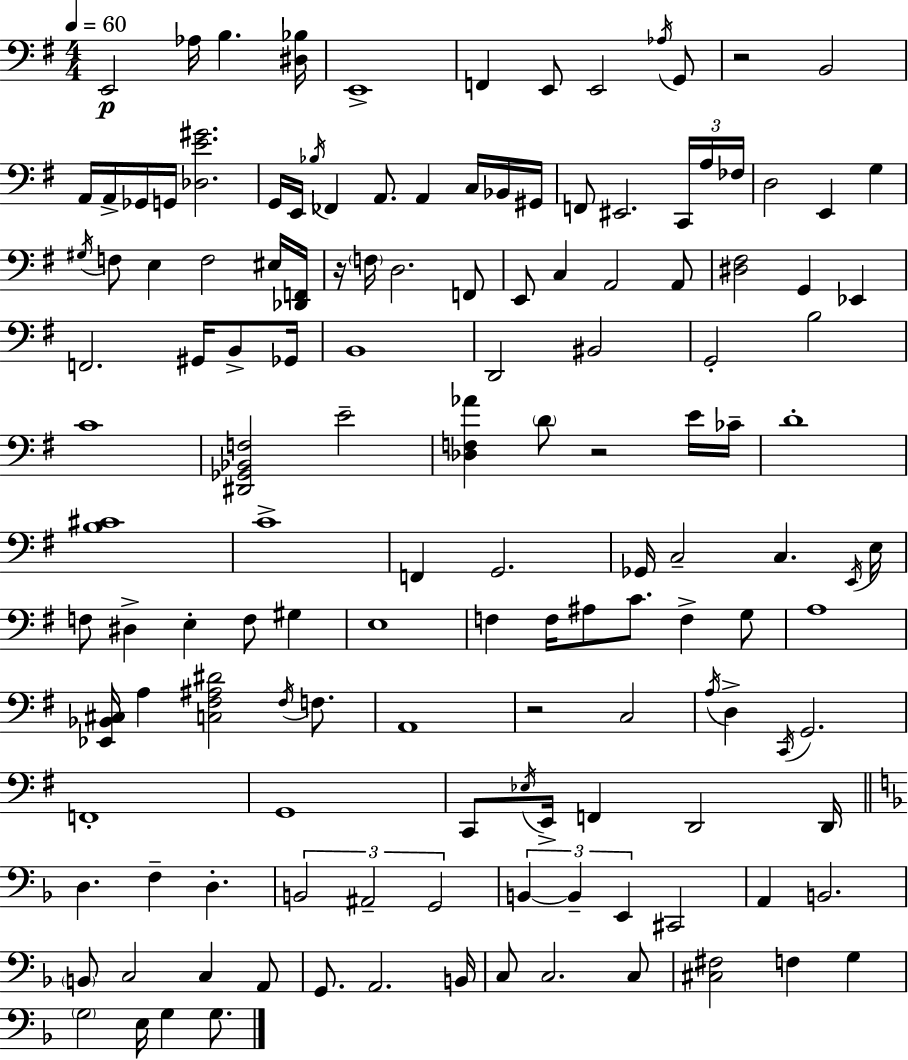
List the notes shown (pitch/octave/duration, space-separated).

E2/h Ab3/s B3/q. [D#3,Bb3]/s E2/w F2/q E2/e E2/h {Ab3/s} G2/e R/h B2/h A2/s A2/s Gb2/s G2/s [Db3,E4,G#4]/h. G2/s E2/s {Bb3/s} Fb2/q A2/e. A2/q C3/s Bb2/s G#2/s F2/e E#2/h. 3(C2/s A3/s Fb3/s) D3/h E2/q G3/q {G#3/s} F3/e E3/q F3/h E#3/s [Db2,F2]/s R/s F3/s D3/h. F2/e E2/e C3/q A2/h A2/e [D#3,F#3]/h G2/q Eb2/q F2/h. G#2/s B2/e Gb2/s B2/w D2/h B#2/h G2/h B3/h C4/w [D#2,Gb2,Bb2,F3]/h E4/h [Db3,F3,Ab4]/q D4/e R/h E4/s Cb4/s D4/w [B3,C#4]/w C4/w F2/q G2/h. Gb2/s C3/h C3/q. {E2/s} E3/s F3/e D#3/q E3/q F3/e G#3/q E3/w F3/q F3/s A#3/e C4/e. F3/q G3/e A3/w [Eb2,Bb2,C#3]/s A3/q [C3,F#3,A#3,D#4]/h {F#3/s} F3/e. A2/w R/h C3/h {A3/s} D3/q {C2/s} G2/h. F2/w G2/w C2/e {Eb3/s} E2/s F2/q D2/h D2/s D3/q. F3/q D3/q. 3(B2/h A#2/h G2/h) 3(B2/q B2/q E2/q) C#2/h A2/q B2/h. B2/e C3/h C3/q A2/e G2/e. A2/h. B2/s C3/e C3/h. C3/e [C#3,F#3]/h F3/q G3/q G3/h E3/s G3/q G3/e.